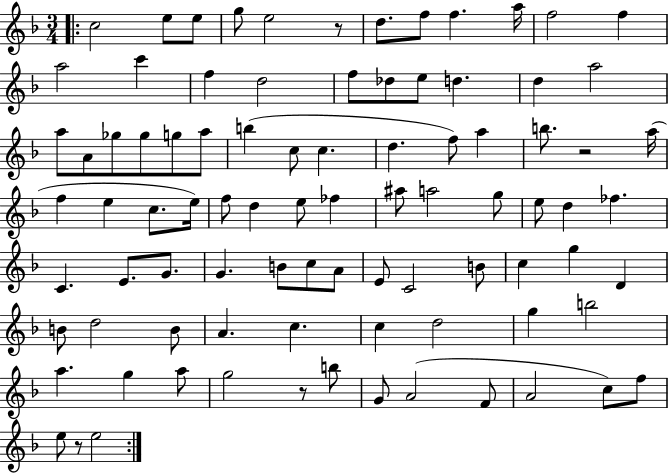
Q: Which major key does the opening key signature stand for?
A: F major